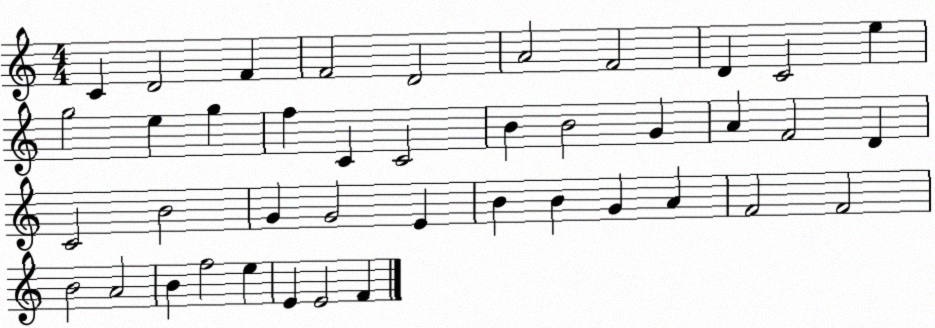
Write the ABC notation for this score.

X:1
T:
M:4/4
L:1/8
K:C
C2 D4 F2 | F4 D4 | A4 F4 | D2 C4 e2 |
g4 e2 g2 | f2 C2 C4 | B2 B4 G2 | A2 F4 D2 |
C4 B4 | G2 G4 E2 | B2 B2 G2 A2 | F4 F4 |
B4 A4 | B2 f4 e2 | E2 E4 F2 |]